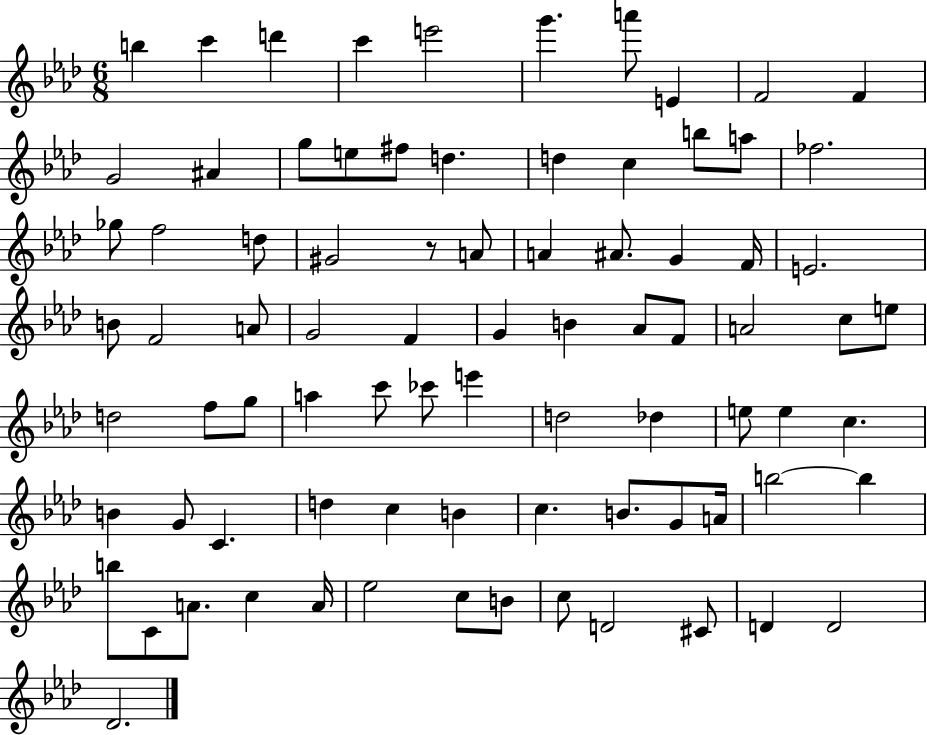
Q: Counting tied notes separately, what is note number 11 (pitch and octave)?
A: G4